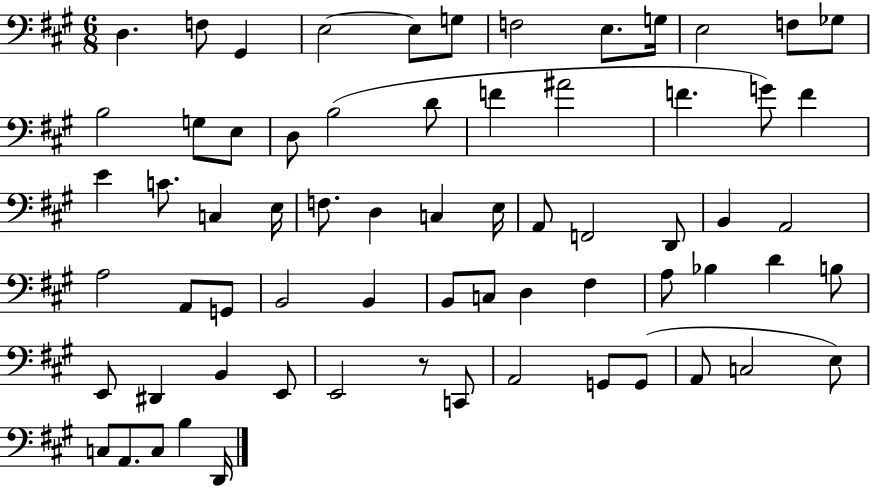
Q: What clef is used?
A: bass